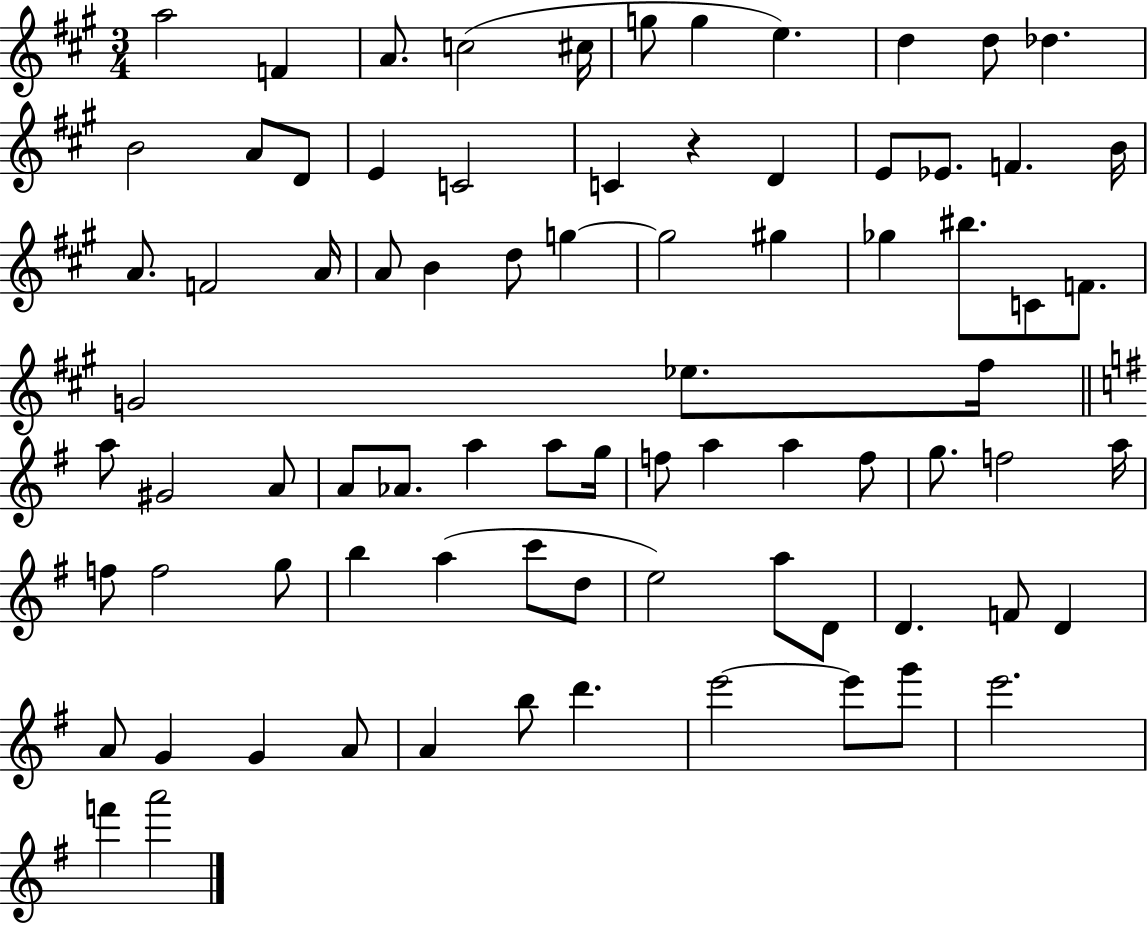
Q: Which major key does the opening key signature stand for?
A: A major